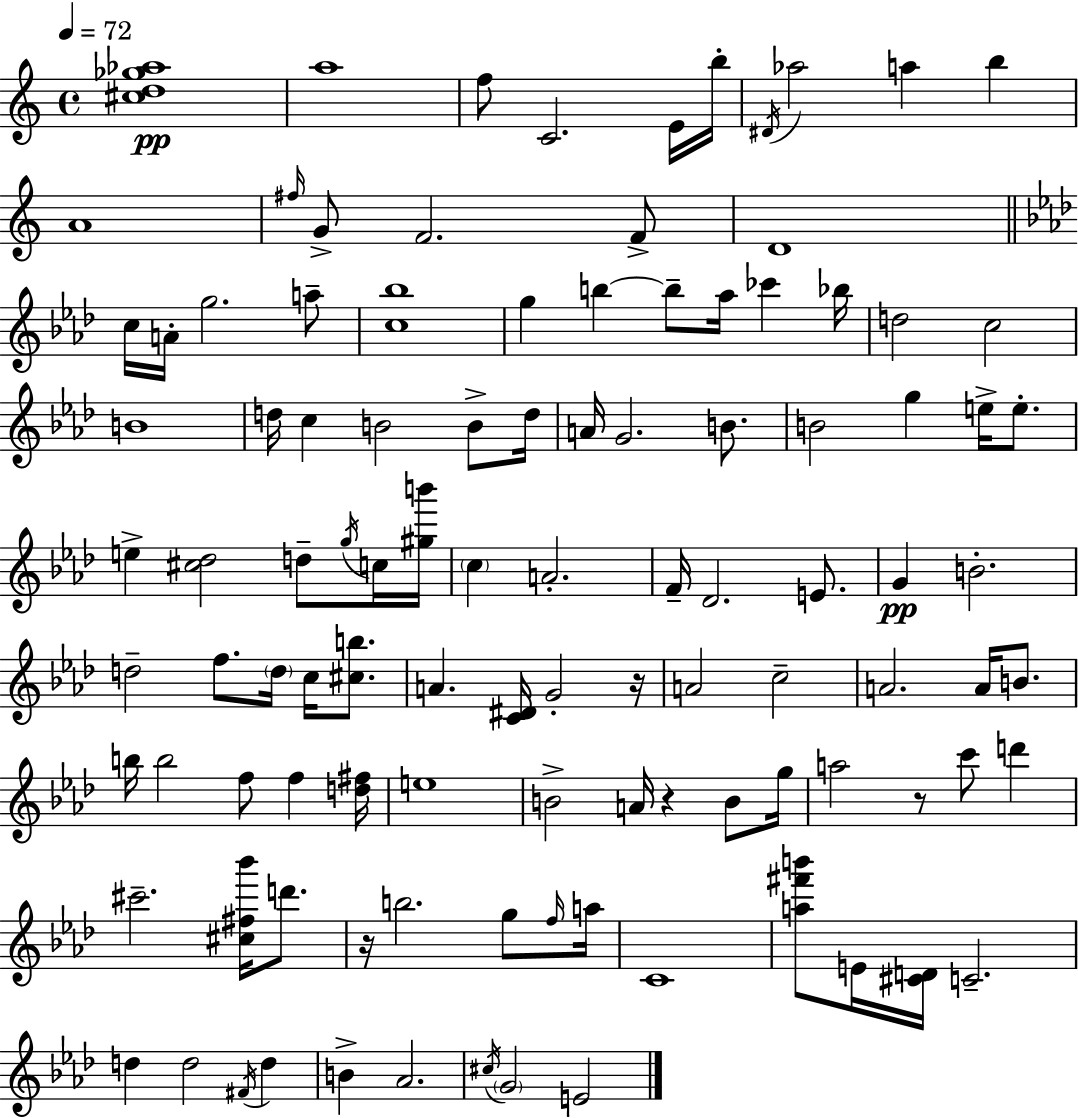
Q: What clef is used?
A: treble